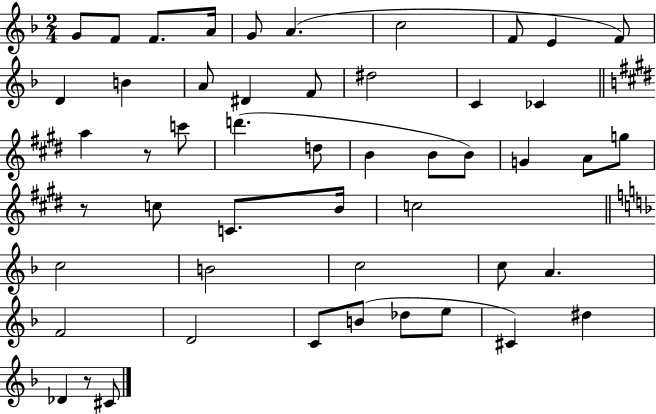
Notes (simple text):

G4/e F4/e F4/e. A4/s G4/e A4/q. C5/h F4/e E4/q F4/e D4/q B4/q A4/e D#4/q F4/e D#5/h C4/q Cb4/q A5/q R/e C6/e D6/q. D5/e B4/q B4/e B4/e G4/q A4/e G5/e R/e C5/e C4/e. B4/s C5/h C5/h B4/h C5/h C5/e A4/q. F4/h D4/h C4/e B4/e Db5/e E5/e C#4/q D#5/q Db4/q R/e C#4/e